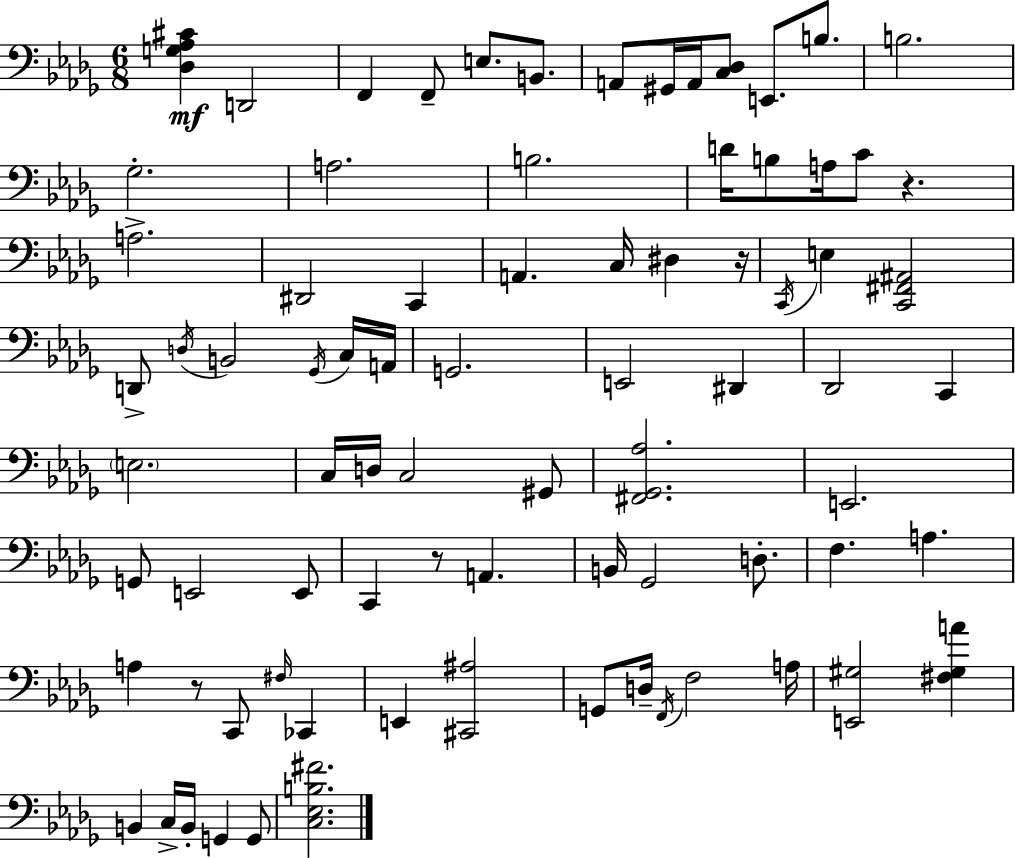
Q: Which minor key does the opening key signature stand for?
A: Bb minor